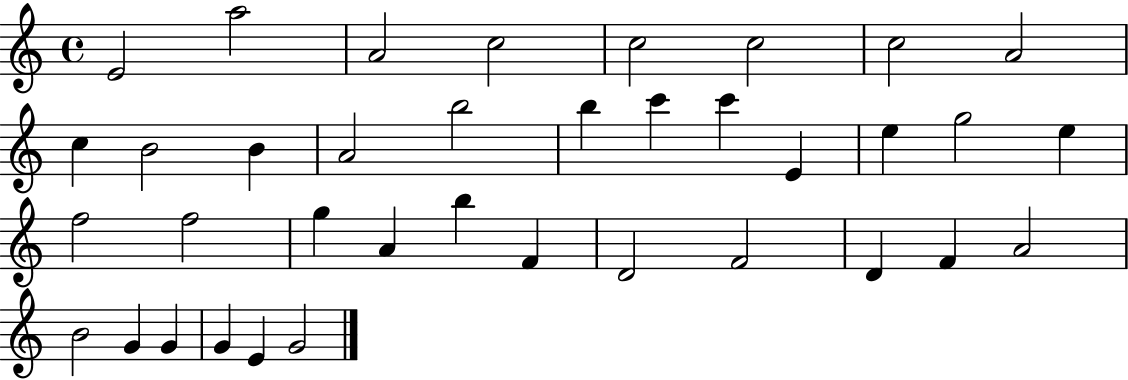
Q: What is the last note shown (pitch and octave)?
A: G4